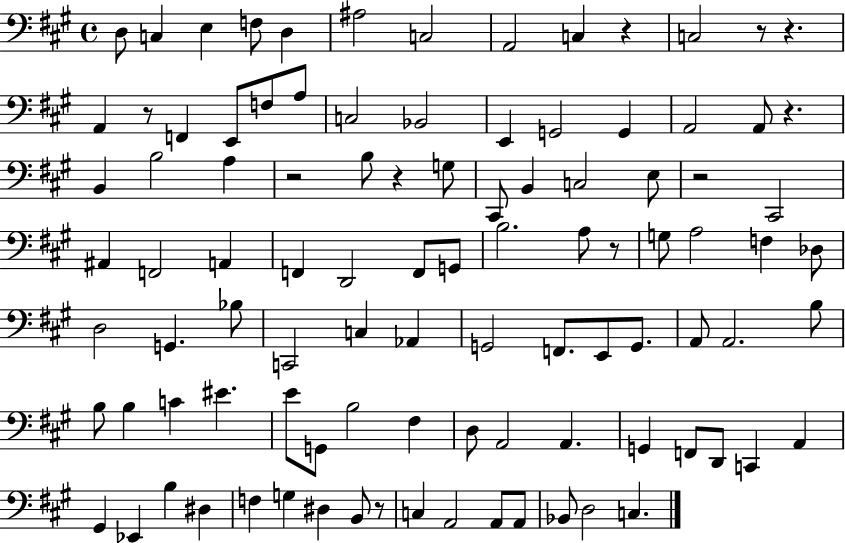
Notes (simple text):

D3/e C3/q E3/q F3/e D3/q A#3/h C3/h A2/h C3/q R/q C3/h R/e R/q. A2/q R/e F2/q E2/e F3/e A3/e C3/h Bb2/h E2/q G2/h G2/q A2/h A2/e R/q. B2/q B3/h A3/q R/h B3/e R/q G3/e C#2/e B2/q C3/h E3/e R/h C#2/h A#2/q F2/h A2/q F2/q D2/h F2/e G2/e B3/h. A3/e R/e G3/e A3/h F3/q Db3/e D3/h G2/q. Bb3/e C2/h C3/q Ab2/q G2/h F2/e. E2/e G2/e. A2/e A2/h. B3/e B3/e B3/q C4/q E#4/q. E4/e G2/e B3/h F#3/q D3/e A2/h A2/q. G2/q F2/e D2/e C2/q A2/q G#2/q Eb2/q B3/q D#3/q F3/q G3/q D#3/q B2/e R/e C3/q A2/h A2/e A2/e Bb2/e D3/h C3/q.